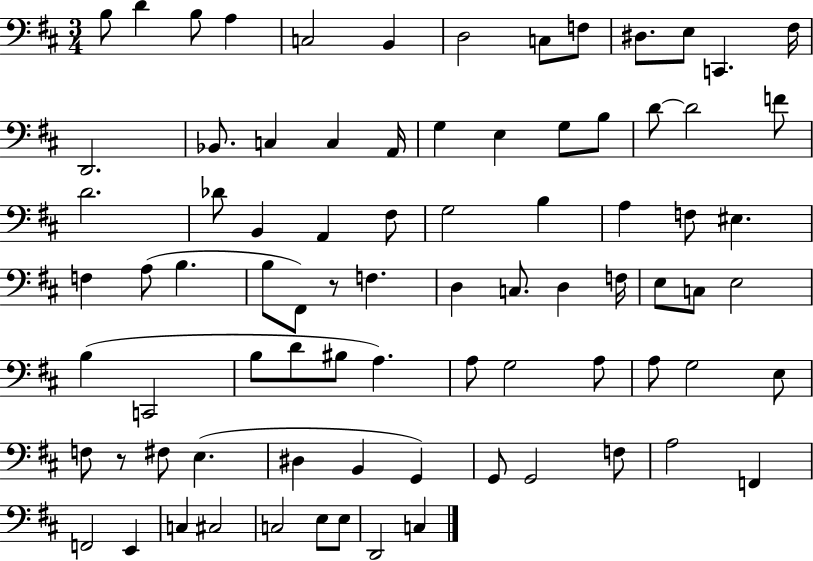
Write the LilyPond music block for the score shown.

{
  \clef bass
  \numericTimeSignature
  \time 3/4
  \key d \major
  b8 d'4 b8 a4 | c2 b,4 | d2 c8 f8 | dis8. e8 c,4. fis16 | \break d,2. | bes,8. c4 c4 a,16 | g4 e4 g8 b8 | d'8~ d'2 f'8 | \break d'2. | des'8 b,4 a,4 fis8 | g2 b4 | a4 f8 eis4. | \break f4 a8( b4. | b8 fis,8) r8 f4. | d4 c8. d4 f16 | e8 c8 e2 | \break b4( c,2 | b8 d'8 bis8 a4.) | a8 g2 a8 | a8 g2 e8 | \break f8 r8 fis8 e4.( | dis4 b,4 g,4) | g,8 g,2 f8 | a2 f,4 | \break f,2 e,4 | c4 cis2 | c2 e8 e8 | d,2 c4 | \break \bar "|."
}